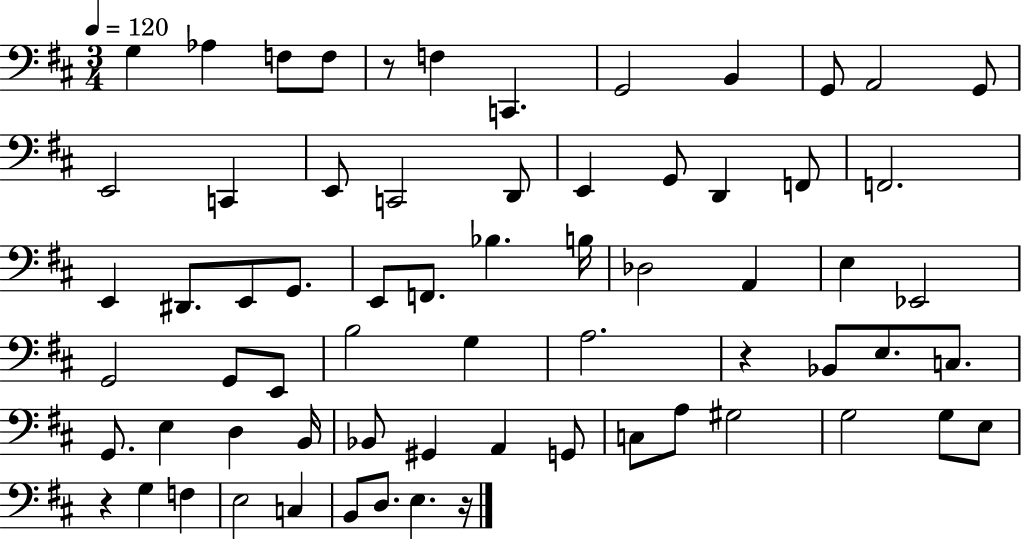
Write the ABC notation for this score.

X:1
T:
M:3/4
L:1/8
Q:1/4=120
K:D clef=bass
G,2 _A,2 =F, =F, | z =F,2 =C,,3 | G,,4 B,,2 | G,, A,,4 G,, |
E,,4 =C,,2 | E,, =C,,4 D,, | E,,2 G,, D,,2 =F,, | =F,,6 |
E,,2 ^D,,3/2 E,, G,,3/2 | E,, =F,,3/2 _B,3 =B,/2 | _D,4 A,,2 | E,2 _E,,4 |
G,,4 G,, E,, | B,4 G,2 | A,6 | z2 _B,, E,3/2 =C,3/2 |
G,,3/2 E,2 D,2 B,,/2 | _B,, ^G,,2 A,,2 =G,, | =C, A, ^G,4 | G,4 G, E, |
z2 G,2 =F,2 | E,4 =C,2 | B,, D,3/2 E,3 z/2 |]